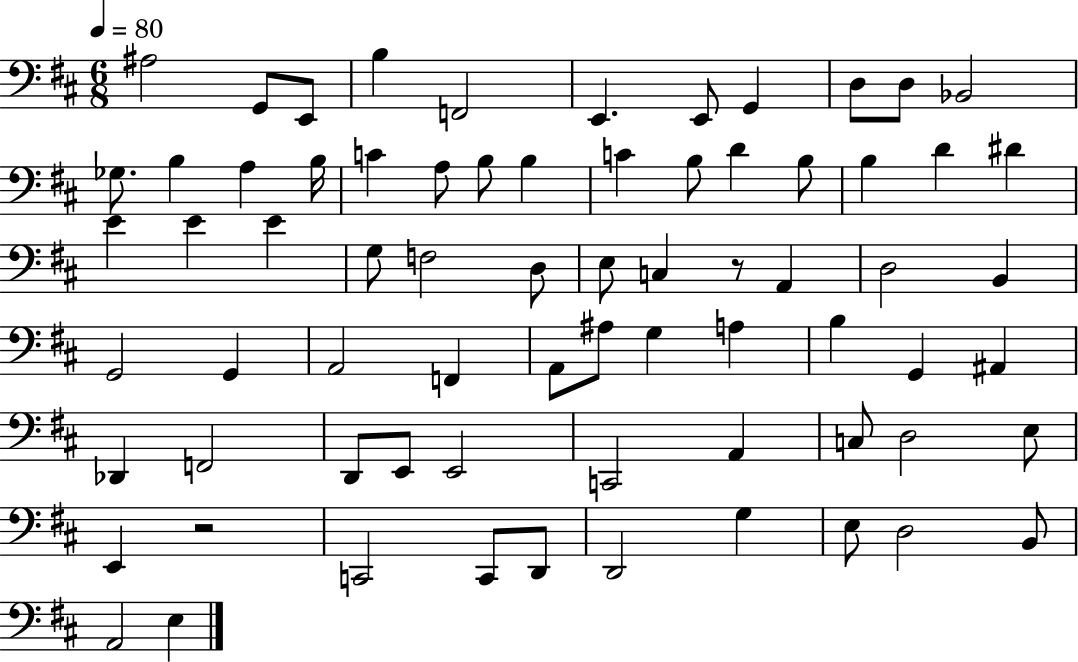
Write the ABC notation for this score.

X:1
T:
M:6/8
L:1/8
Q:1/4=80
K:D clef=bass
^A,4 G,, E,, | B,2 =F,,4 | E,,3 E,, G,,2 | D, D, _B,,4 |
_G,3/2 B,2 A,2 B,/2 | =C2 A, B, B,2 | =C2 B, D2 B, | B,2 D2 ^D2 |
E2 E2 E2 | G, =F,4 D, | E, =C,2 z A,,2 | D,4 B,,2 |
G,,4 G,,2 | A,,4 =F,,2 | A,, ^A, G,2 =A,2 | B,2 G,,2 ^A,,2 |
_D,,2 =F,,4 | D,, E,, E,,4 | =C,,4 A,,2 | =C, D,4 E, |
E,,2 z4 | =C,,4 =C,, D,, | D,,4 G,2 | E, D,4 B,, |
A,,4 E,2 |]